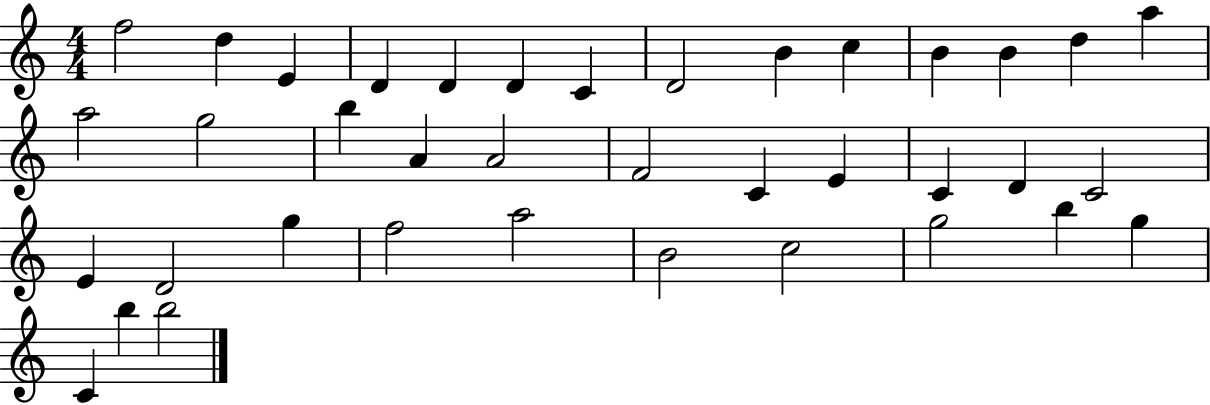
{
  \clef treble
  \numericTimeSignature
  \time 4/4
  \key c \major
  f''2 d''4 e'4 | d'4 d'4 d'4 c'4 | d'2 b'4 c''4 | b'4 b'4 d''4 a''4 | \break a''2 g''2 | b''4 a'4 a'2 | f'2 c'4 e'4 | c'4 d'4 c'2 | \break e'4 d'2 g''4 | f''2 a''2 | b'2 c''2 | g''2 b''4 g''4 | \break c'4 b''4 b''2 | \bar "|."
}